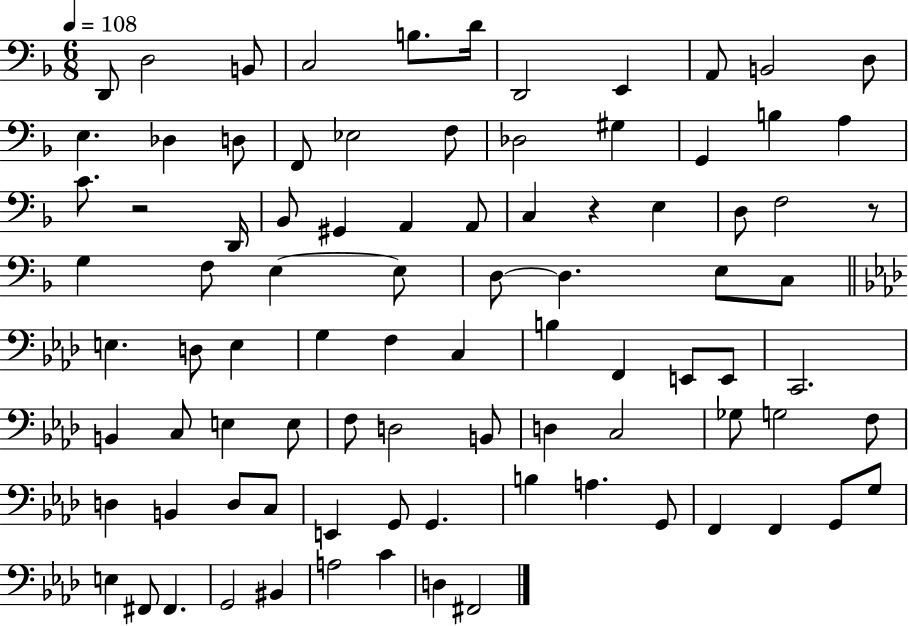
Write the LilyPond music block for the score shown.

{
  \clef bass
  \numericTimeSignature
  \time 6/8
  \key f \major
  \tempo 4 = 108
  d,8 d2 b,8 | c2 b8. d'16 | d,2 e,4 | a,8 b,2 d8 | \break e4. des4 d8 | f,8 ees2 f8 | des2 gis4 | g,4 b4 a4 | \break c'8. r2 d,16 | bes,8 gis,4 a,4 a,8 | c4 r4 e4 | d8 f2 r8 | \break g4 f8 e4~ e8 | d8~ d4. e8 c8 | \bar "||" \break \key f \minor e4. d8 e4 | g4 f4 c4 | b4 f,4 e,8 e,8 | c,2. | \break b,4 c8 e4 e8 | f8 d2 b,8 | d4 c2 | ges8 g2 f8 | \break d4 b,4 d8 c8 | e,4 g,8 g,4. | b4 a4. g,8 | f,4 f,4 g,8 g8 | \break e4 fis,8 fis,4. | g,2 bis,4 | a2 c'4 | d4 fis,2 | \break \bar "|."
}